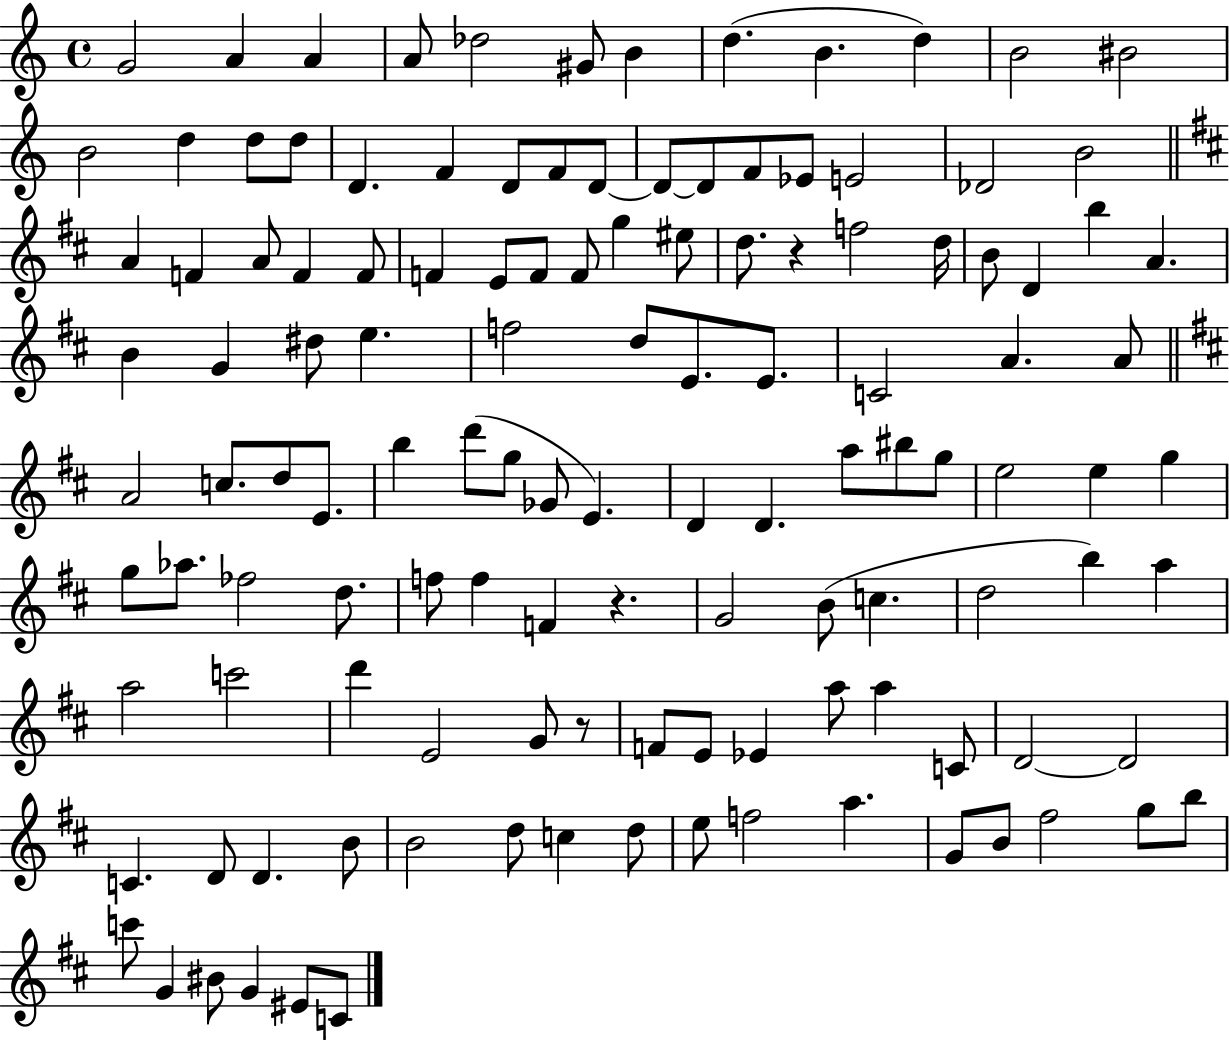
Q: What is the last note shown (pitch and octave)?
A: C4